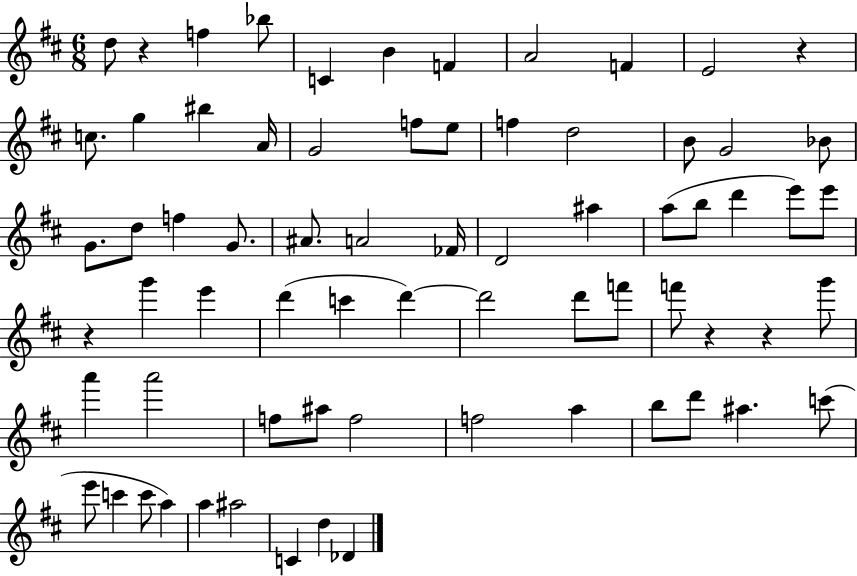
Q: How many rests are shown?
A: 5